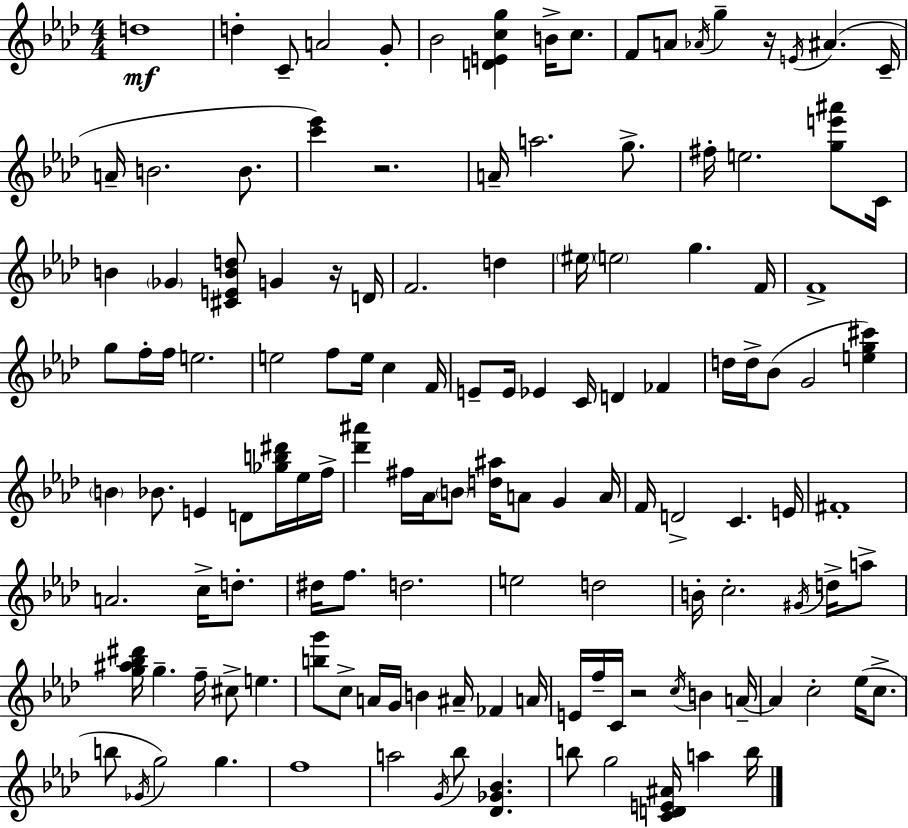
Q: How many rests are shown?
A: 4